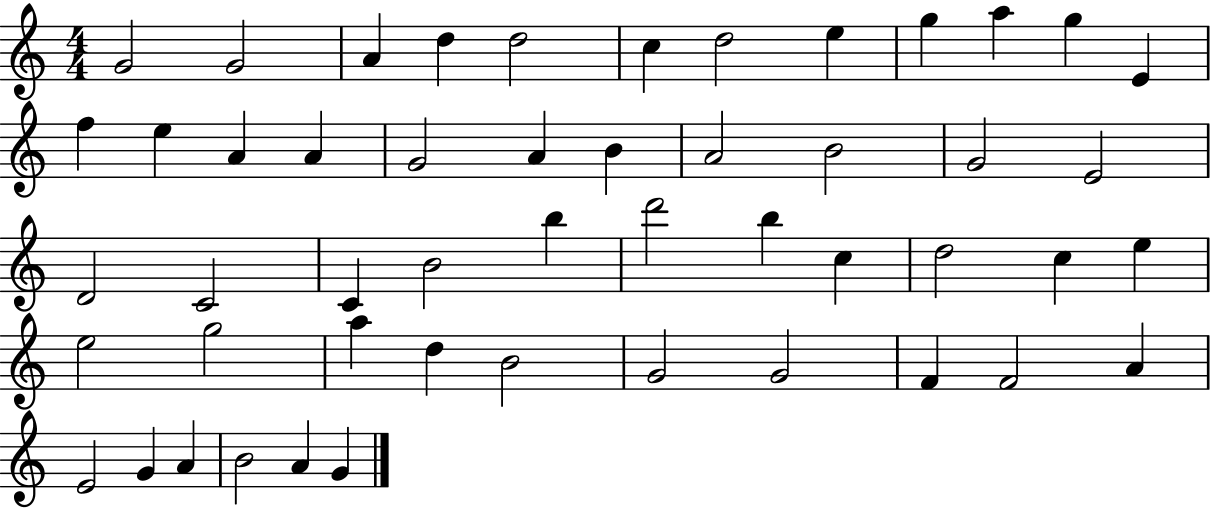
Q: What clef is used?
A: treble